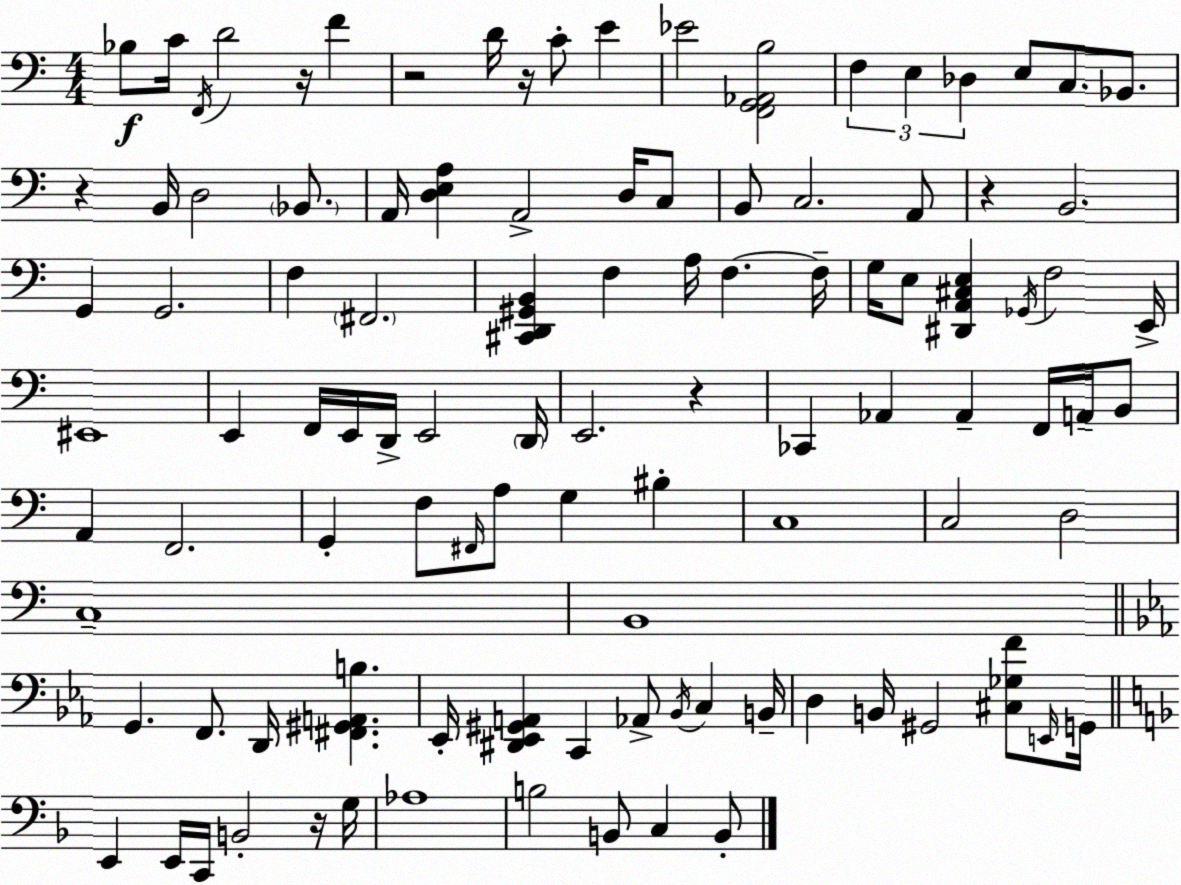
X:1
T:
M:4/4
L:1/8
K:C clef=bass
!f!_B, C/2 {/F,,/2} D4 z/2 F2 | z4 D/2 z/2 .C E2 | _E4 [F,,G,,_A,,B,]4 | (3F,2 E,2 _D,2 E, C,3/2 _B,,3/2 |
z2 B,,/2 D,4 _B,,3/2 | A,,/2 [D,E,A,]2 !accent!A,,4 D,/2 C, | B,, C,6 A,, | z2 B,,6 |
G,,2 G,,6 | F,2 ^F,,6 | [^C,,D,,^G,,B,,]2 F,2 A,/2 F,3- !tenuto!F,/2 | G,/2 E, [^D,,A,,^C,E,]2 {/_G,,/2} F,4 !accent!E,,/2 |
^E,,8 | E,,2 F,,/2 E,,/2 !accent!D,,/2 E,,4 D,,/2 | E,,6 z2 | _C,,2 _A,,2 !tenuto!_A,,2 F,,/2 !tenuto!=A,,/2 B,, |
A,,2 F,,6 | .G,,2 F, {^F,,/2} A, G,2 .^B,2 | C,8 | C,4 D,4 |
!tenuto!C,8 | B,,8 ||
K:Eb clef=bass
G,,3 F,,3/2 D,,/2 [^F,,^G,,=A,,=B,]3 | .E,,/2 [^D,,E,,^G,,=A,,]2 C,,2 !accent!_A,, {/B,,/2} C,2 !tenuto!=B,,/2 | D,2 =B,,/2 ^G,,4 [^C,_G,F] {=E,,/2} =G,,/2 ||
K:Dm clef=bass
E,,2 E,,/2 C,,/2 .=B,,4 z/2 G,/2 | _A,8 | =B,4 =B,, C,2 .=B,, |]